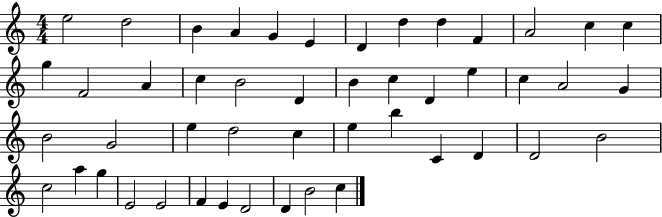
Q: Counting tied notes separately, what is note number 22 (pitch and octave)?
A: D4